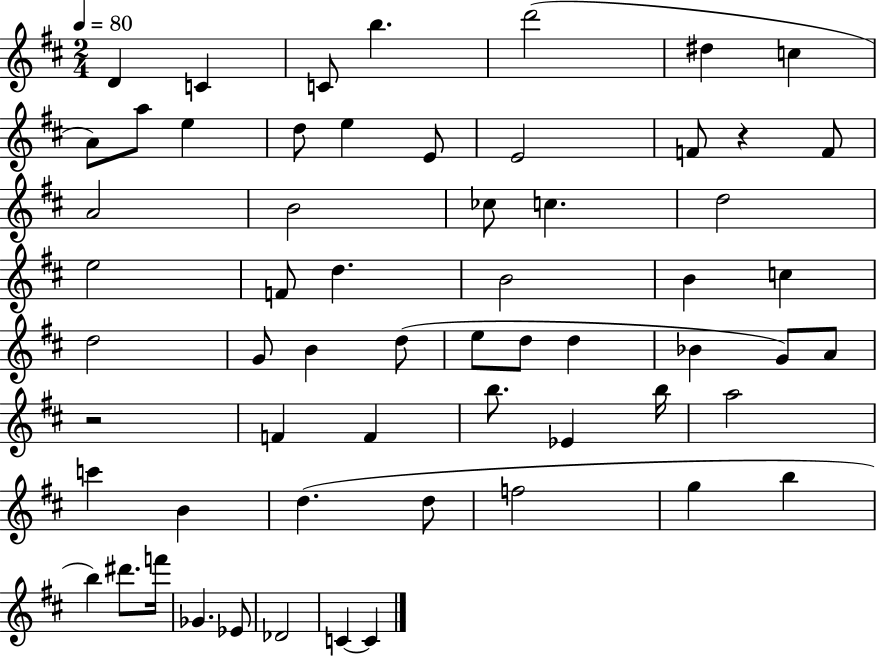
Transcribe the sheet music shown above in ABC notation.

X:1
T:
M:2/4
L:1/8
Q:1/4=80
K:D
D2 =C2 | =C b3 | (d'4 | ^d2 =c2 |
A) a e2 | d e2 E | E4 | =F z2 =F |
A4 | B4 | _c =c3 | d4 |
e4 | =F d3 | B4 | B2 =c2 |
d4 | G B2 (d | e d d2 | _B2 G) A |
z4 | =F2 =F2 | b3/2 _E2 b/2 | a4 |
=c'2 B2 | (d3 d | =f4 | g2 b2 |
b2) ^d'3/2 =f'/2 | _G3 _E | _D4 | =C2- =C2 |]